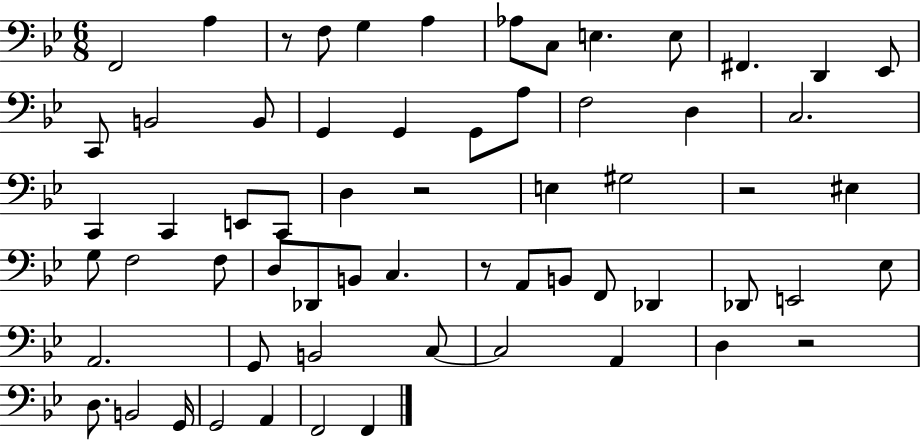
{
  \clef bass
  \numericTimeSignature
  \time 6/8
  \key bes \major
  f,2 a4 | r8 f8 g4 a4 | aes8 c8 e4. e8 | fis,4. d,4 ees,8 | \break c,8 b,2 b,8 | g,4 g,4 g,8 a8 | f2 d4 | c2. | \break c,4 c,4 e,8 c,8 | d4 r2 | e4 gis2 | r2 eis4 | \break g8 f2 f8 | d8 des,8 b,8 c4. | r8 a,8 b,8 f,8 des,4 | des,8 e,2 ees8 | \break a,2. | g,8 b,2 c8~ | c2 a,4 | d4 r2 | \break d8. b,2 g,16 | g,2 a,4 | f,2 f,4 | \bar "|."
}